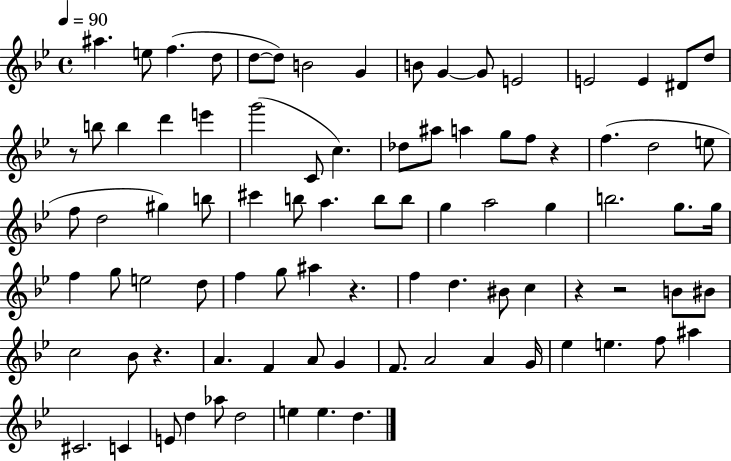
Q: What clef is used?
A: treble